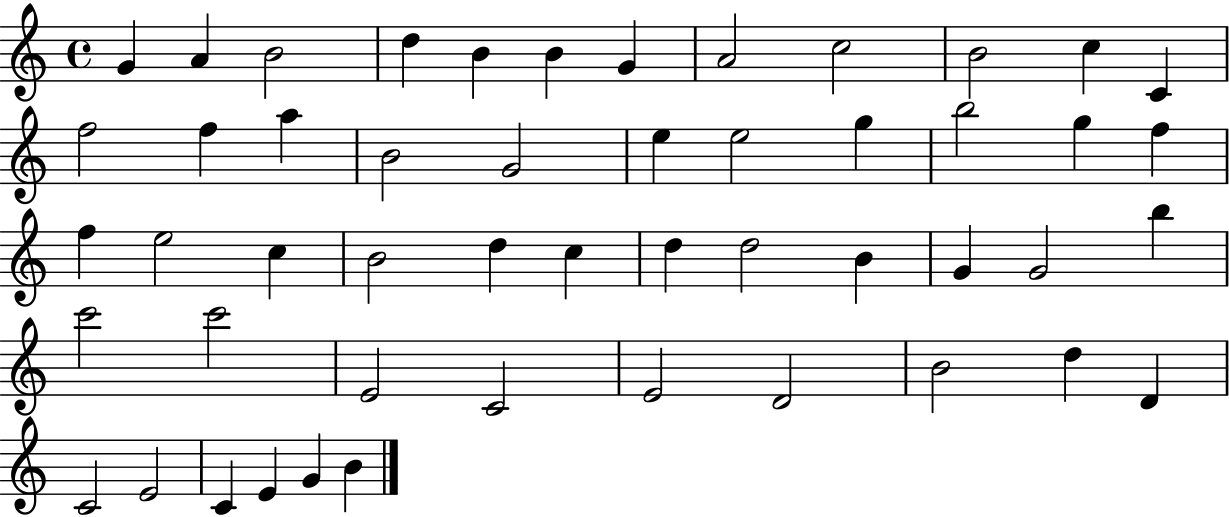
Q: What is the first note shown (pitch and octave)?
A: G4